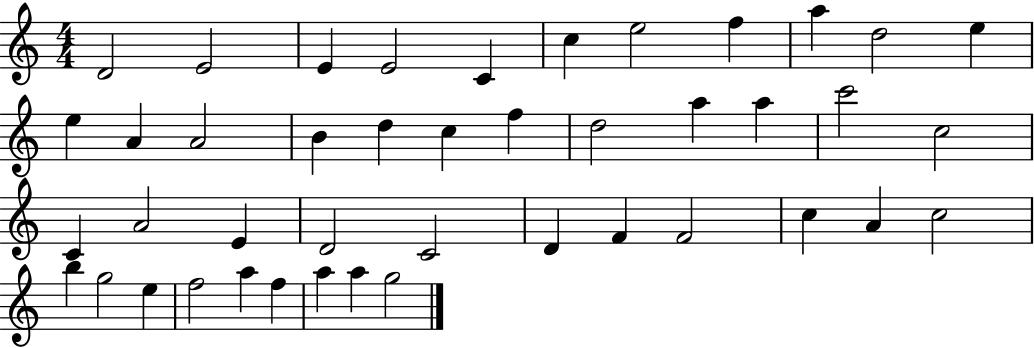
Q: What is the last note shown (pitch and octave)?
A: G5